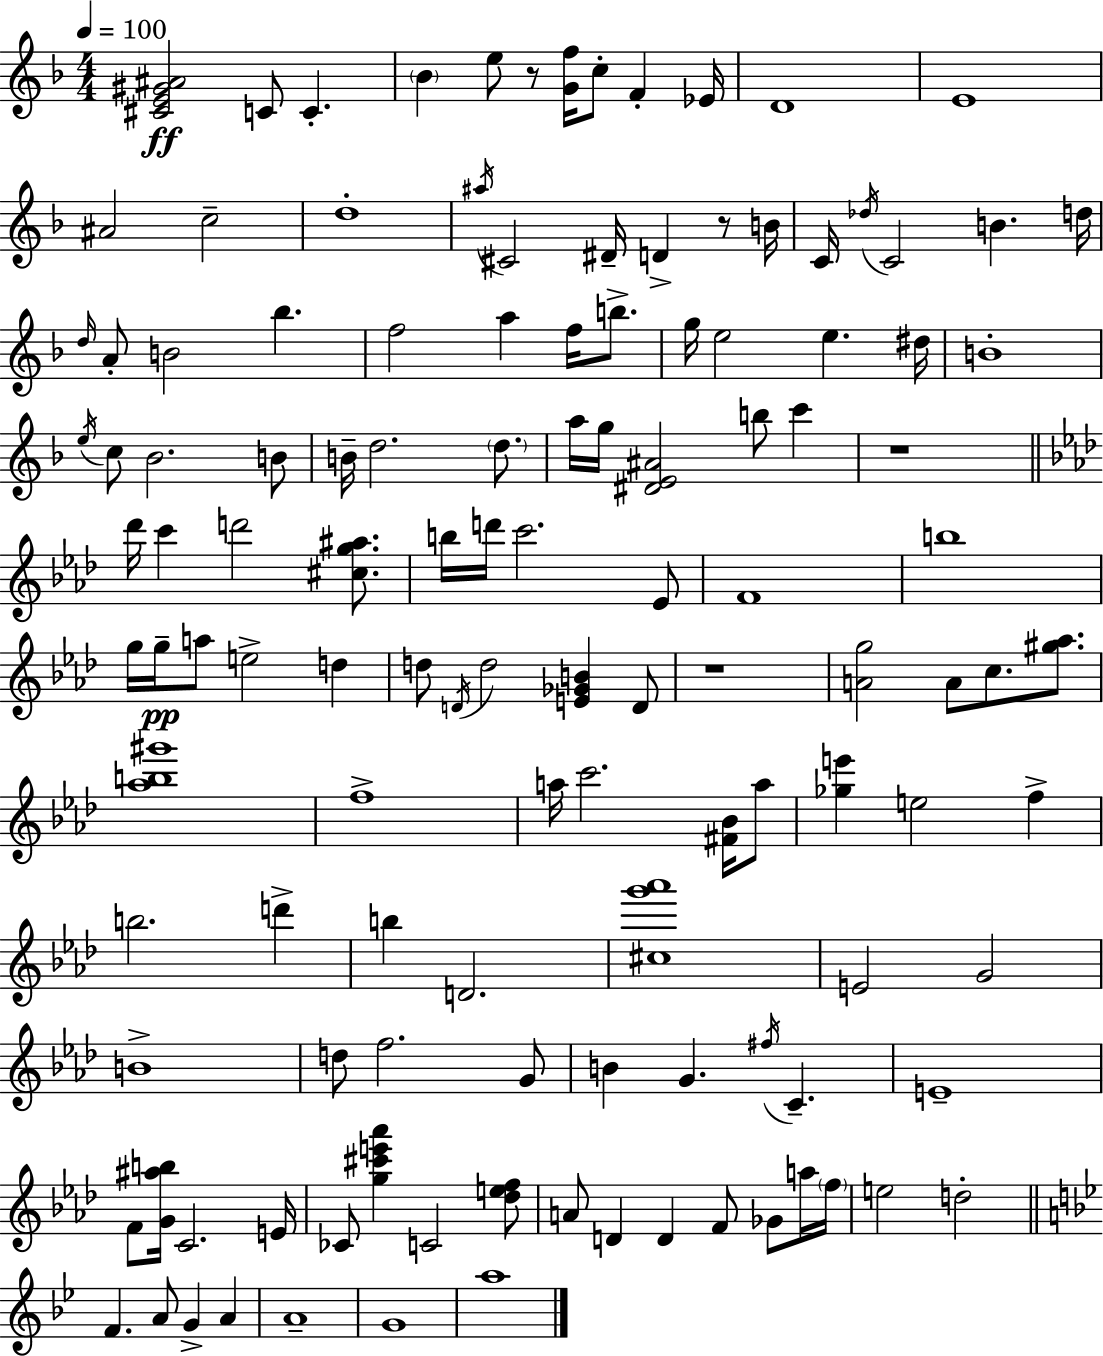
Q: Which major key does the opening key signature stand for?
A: F major